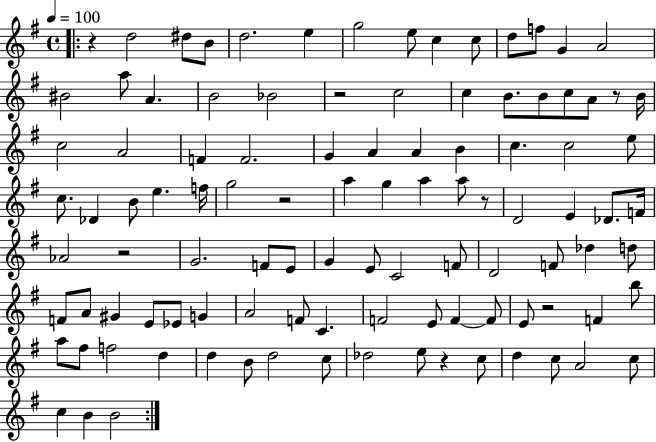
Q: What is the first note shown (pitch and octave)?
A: D5